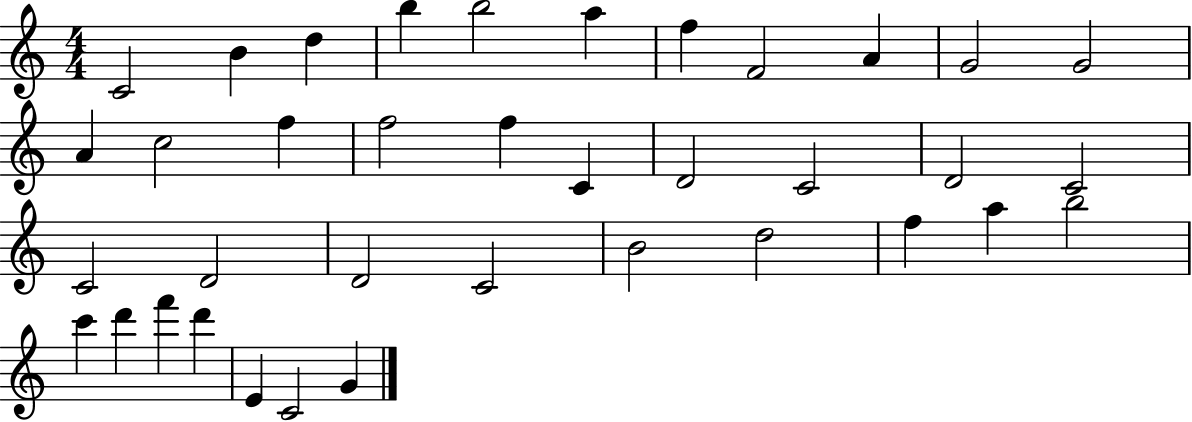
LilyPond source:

{
  \clef treble
  \numericTimeSignature
  \time 4/4
  \key c \major
  c'2 b'4 d''4 | b''4 b''2 a''4 | f''4 f'2 a'4 | g'2 g'2 | \break a'4 c''2 f''4 | f''2 f''4 c'4 | d'2 c'2 | d'2 c'2 | \break c'2 d'2 | d'2 c'2 | b'2 d''2 | f''4 a''4 b''2 | \break c'''4 d'''4 f'''4 d'''4 | e'4 c'2 g'4 | \bar "|."
}